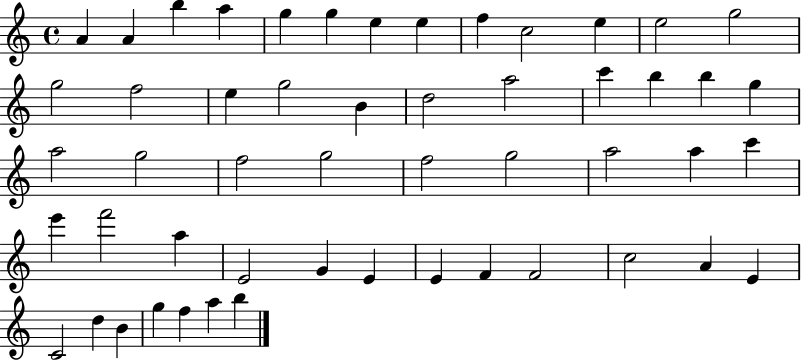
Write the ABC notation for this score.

X:1
T:
M:C
L:1/8
K:C
A2 A2 b2 a2 | g2 g2 e2 e2 | f2 c4 e2 | e4 g4 |
g4 f4 | e2 g4 B2 | d4 a4 | c'2 b2 b2 g2 |
a4 g4 | f4 g4 | f4 g4 | a4 a2 c'2 |
e'2 f'4 a2 | E4 G2 E2 | E2 F2 F4 | c4 A2 E2 |
C4 d2 B2 | g2 f2 a2 b2 |]